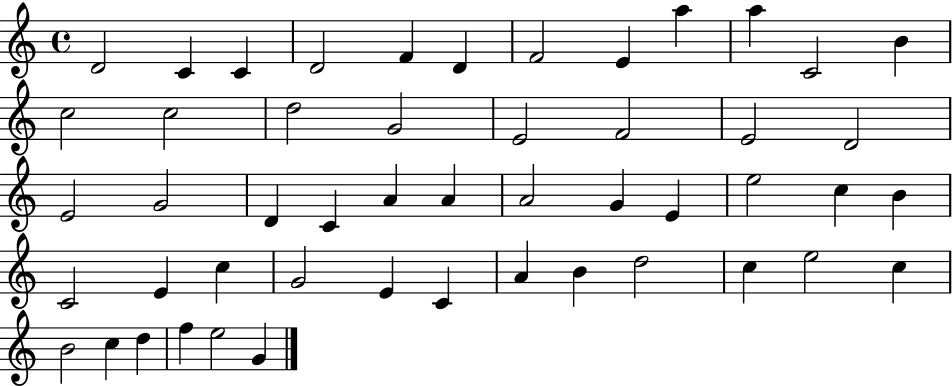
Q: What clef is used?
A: treble